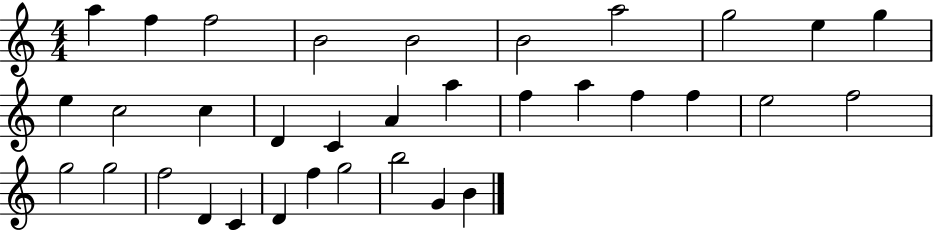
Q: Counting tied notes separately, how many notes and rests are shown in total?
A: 34